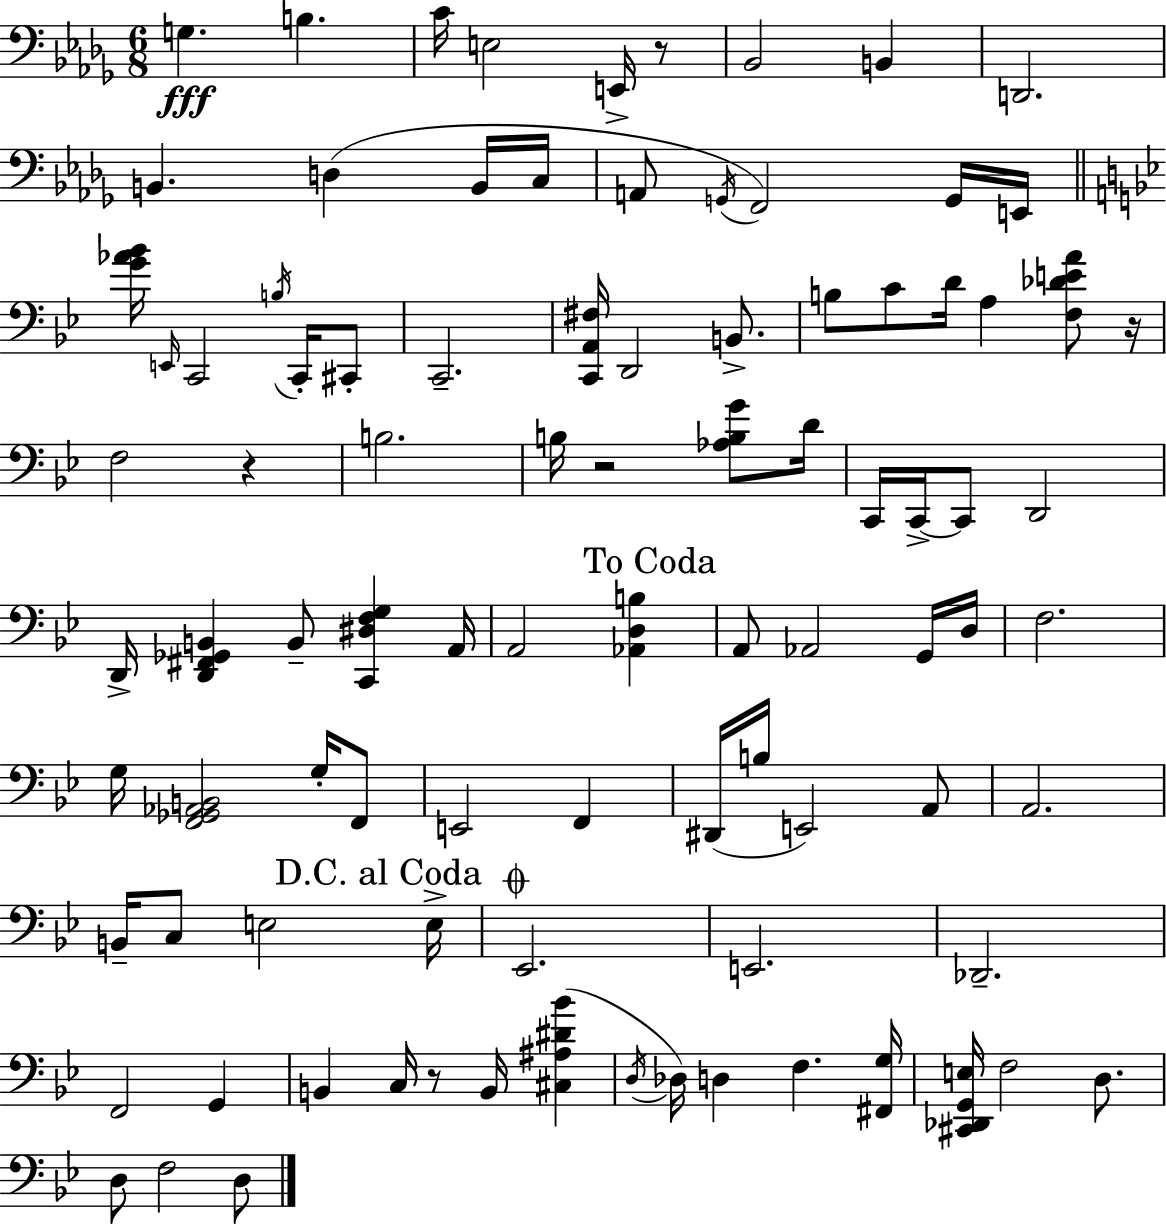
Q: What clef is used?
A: bass